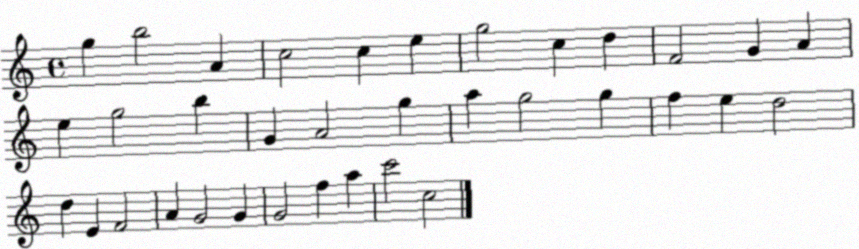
X:1
T:
M:C
L:1/8
K:C
g2 b4 A2 | c4 c2 e2 | g4 c2 d2 | F4 G2 A2 |
e2 g4 b2 | G2 A4 g2 | a2 g4 g2 | f2 e2 d4 |
d2 E2 F4 | A2 G4 G2 | G4 f2 a2 | c'4 c4 |]